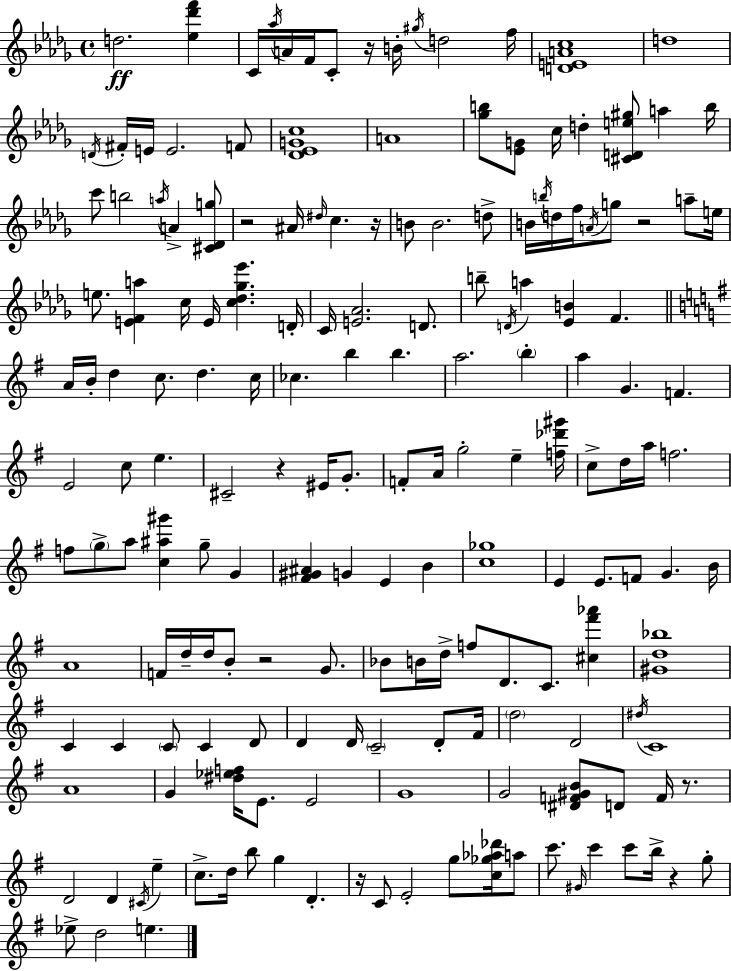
X:1
T:
M:C
L:1/8
K:Bbm
!ff!=d6 [e_d'f']2 | C/2 {/a/2} =A/2 F/2 .C z/2 .=B/2 {/^g/2} =d4 f/2 | [=D=E=Ac]8 | =d8 |
{/=D/2} .^F/2 =E/2 =E6 =F | [DE=Gc]8 | =A8 | [g=b] [E=G] c/2 .=d2 [^C=D=e^g] =a2 =b/2 |
c' =b4 {/=a/2} !accent!=A2 [^CD=g] | z4 ^A/2 {^d/2} c3 z/2 | =B =B6 !accent!=d | =B/2 {/=b/2} =d/2 f/2 {/=A/2} =g z4 !tenuto!=a =e/2 |
=e3/2 [=EF=a]2 c/2 =E/2 [cdg_e']3 .=D/2 | C/2 [=EA]6 =D3/2 | !tenuto!=b {/=D/2} =a2 [E=B]2 F3 ||
K:Em
A/2 .B/2 d2 c3/2 d3 c/2 | _c3 b2 b3 | a6 .b2 | a2 G3 =F3 |
E4 c e3 | !tenuto!^C4 z2 ^E/2 .G3/2 | .=F A/2 .g4 !tenuto!e2 [=f_d'^g']/2 | !accent!c d/2 a/2 =f6 |
=f !accent!g a [c^a^g']2 !tenuto!=g =G2 | [F^G^A]2 =G2 E2 B2 | [c_g]8 | E2 E3/2 =F G3 B/2 |
A8 | =F/2 !tenuto!d/2 d/2 .B z4 G3/2 | _B =B/2 !accent!d/2 =f D3/2 C3/2 [^c^f'_a']2 | [^Gd_b]8 |
C2 C2 C C2 D | D2 D/2 !tenuto!C4 .D F/2 | d4 D4 | {/^d/2} C8 |
A8 | G2 [^d_e=f]/2 =E3/2 =E4 | G8 | G4 [^D=F^GB] =D =F/2 z3/2 |
D4 D2 {/^C/2} !tenuto!e2 | !accent!c3/2 d/2 b g2 .D3 | z/2 C .E4 g [c_g_a_d']/2 =a | c'3/2 {^G/2} c'2 c' !accent!b/2 z2 .=g |
!accent!_e d4 =e3 |]